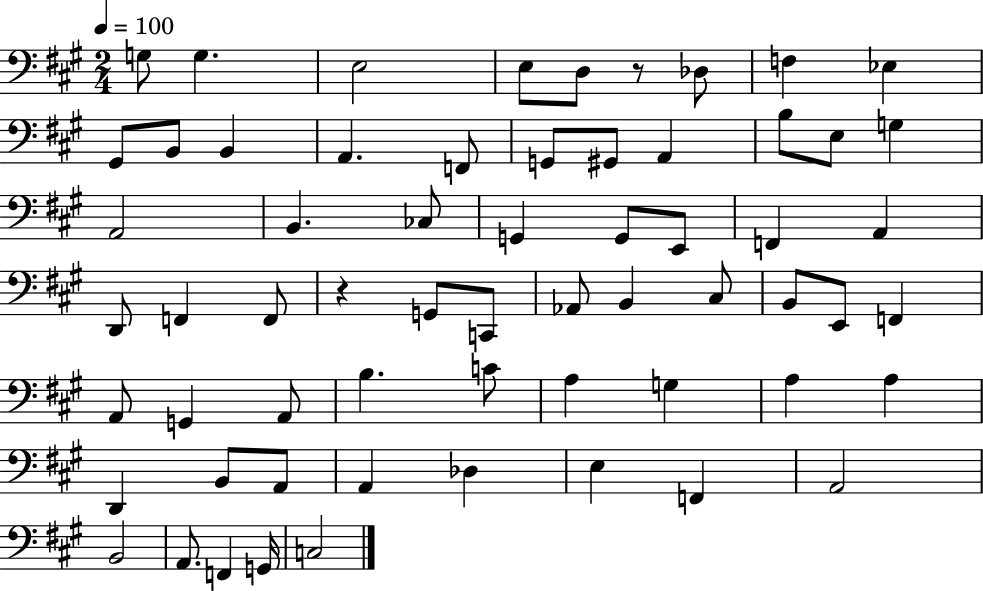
X:1
T:
M:2/4
L:1/8
Q:1/4=100
K:A clef=bass
=G, =G,3 | E,4 | E, D, z _D, | =F,2 _E,2 |
G,, B,, B,,2 | A,,3 =F,, | =G,, ^G,, A,,2 | B, E, =G,2 |
A,,4 | B,,3 _C, | =G,,2 =G,, E,, | =F,,2 A,,2 |
D,, =F,,2 =F,, | z2 =G,, =C,, | _A,, B,,2 C, | B,, E,, =F,,2 |
A,, =G,,2 A,, | B,3 =C | A,2 =G,2 | A,2 A,2 |
D,,2 B,, A,, | A,,2 _D,2 | E,2 =F,,2 | A,,4 |
B,,4 | A,,3/2 =F,,2 =G,,/2 | =C,4 |]